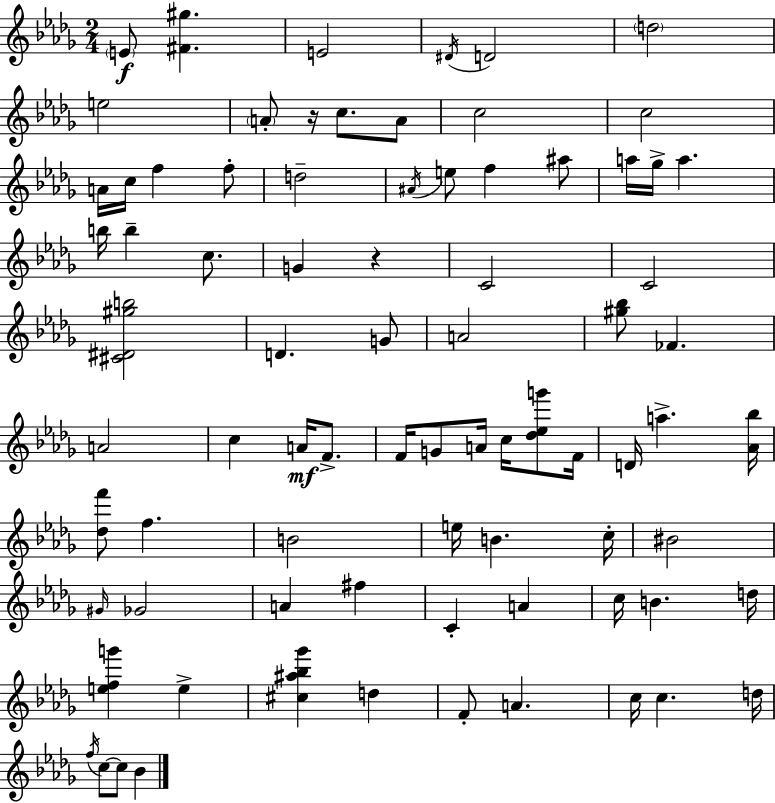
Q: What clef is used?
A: treble